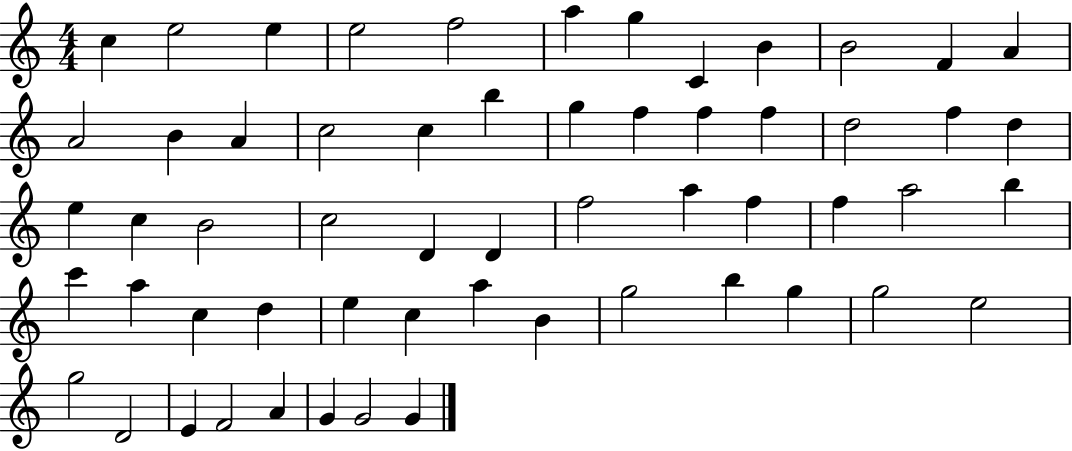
{
  \clef treble
  \numericTimeSignature
  \time 4/4
  \key c \major
  c''4 e''2 e''4 | e''2 f''2 | a''4 g''4 c'4 b'4 | b'2 f'4 a'4 | \break a'2 b'4 a'4 | c''2 c''4 b''4 | g''4 f''4 f''4 f''4 | d''2 f''4 d''4 | \break e''4 c''4 b'2 | c''2 d'4 d'4 | f''2 a''4 f''4 | f''4 a''2 b''4 | \break c'''4 a''4 c''4 d''4 | e''4 c''4 a''4 b'4 | g''2 b''4 g''4 | g''2 e''2 | \break g''2 d'2 | e'4 f'2 a'4 | g'4 g'2 g'4 | \bar "|."
}